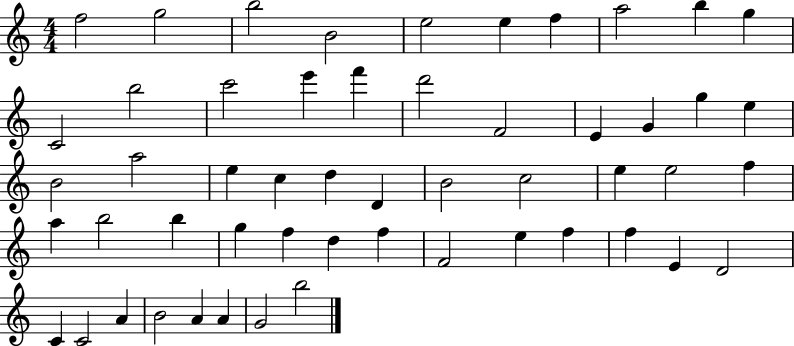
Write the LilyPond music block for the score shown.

{
  \clef treble
  \numericTimeSignature
  \time 4/4
  \key c \major
  f''2 g''2 | b''2 b'2 | e''2 e''4 f''4 | a''2 b''4 g''4 | \break c'2 b''2 | c'''2 e'''4 f'''4 | d'''2 f'2 | e'4 g'4 g''4 e''4 | \break b'2 a''2 | e''4 c''4 d''4 d'4 | b'2 c''2 | e''4 e''2 f''4 | \break a''4 b''2 b''4 | g''4 f''4 d''4 f''4 | f'2 e''4 f''4 | f''4 e'4 d'2 | \break c'4 c'2 a'4 | b'2 a'4 a'4 | g'2 b''2 | \bar "|."
}